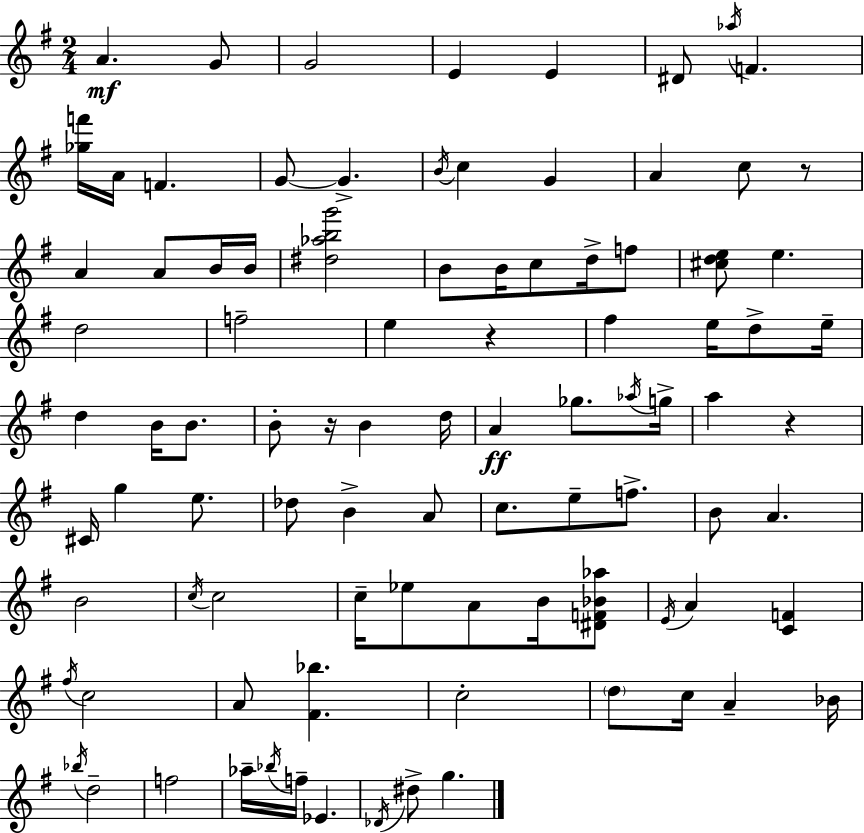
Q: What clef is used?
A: treble